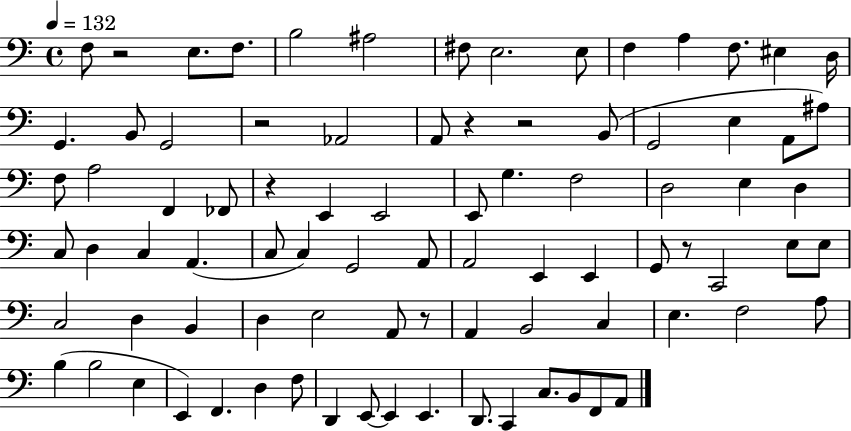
{
  \clef bass
  \time 4/4
  \defaultTimeSignature
  \key c \major
  \tempo 4 = 132
  f8 r2 e8. f8. | b2 ais2 | fis8 e2. e8 | f4 a4 f8. eis4 d16 | \break g,4. b,8 g,2 | r2 aes,2 | a,8 r4 r2 b,8( | g,2 e4 a,8 ais8) | \break f8 a2 f,4 fes,8 | r4 e,4 e,2 | e,8 g4. f2 | d2 e4 d4 | \break c8 d4 c4 a,4.( | c8 c4) g,2 a,8 | a,2 e,4 e,4 | g,8 r8 c,2 e8 e8 | \break c2 d4 b,4 | d4 e2 a,8 r8 | a,4 b,2 c4 | e4. f2 a8 | \break b4( b2 e4 | e,4) f,4. d4 f8 | d,4 e,8~ e,4 e,4. | d,8. c,4 c8. b,8 f,8 a,8 | \break \bar "|."
}